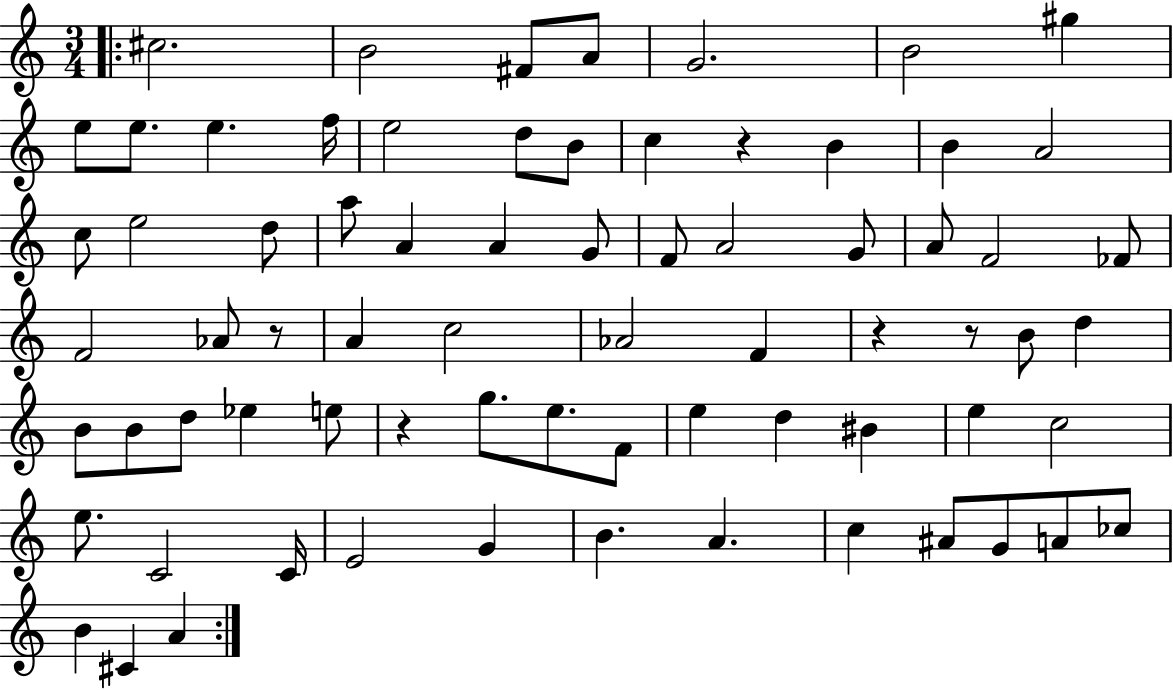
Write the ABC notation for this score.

X:1
T:
M:3/4
L:1/8
K:C
|: ^c6 | B4 ^F A | G6 | B4 ^g2 |
e e3/2 e3 f/2 | e4 d B | c2 z2 B2 | B2 A4 |
c e4 d | a A2 A2 G | F A4 G | A F4 _F |
F4 _A z | A2 c4 | _A4 F2 | z2 z B d2 |
B B d _e2 =e | z2 g3/2 e3/2 F | e2 d2 ^B2 | e2 c4 |
e3/2 C4 C/2 | E4 G2 | B3 A3 | c2 ^A G =A _c |
B2 ^C2 A2 :|